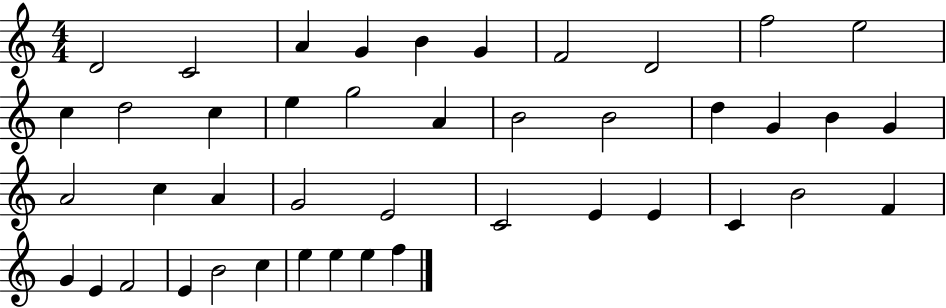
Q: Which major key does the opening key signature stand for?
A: C major